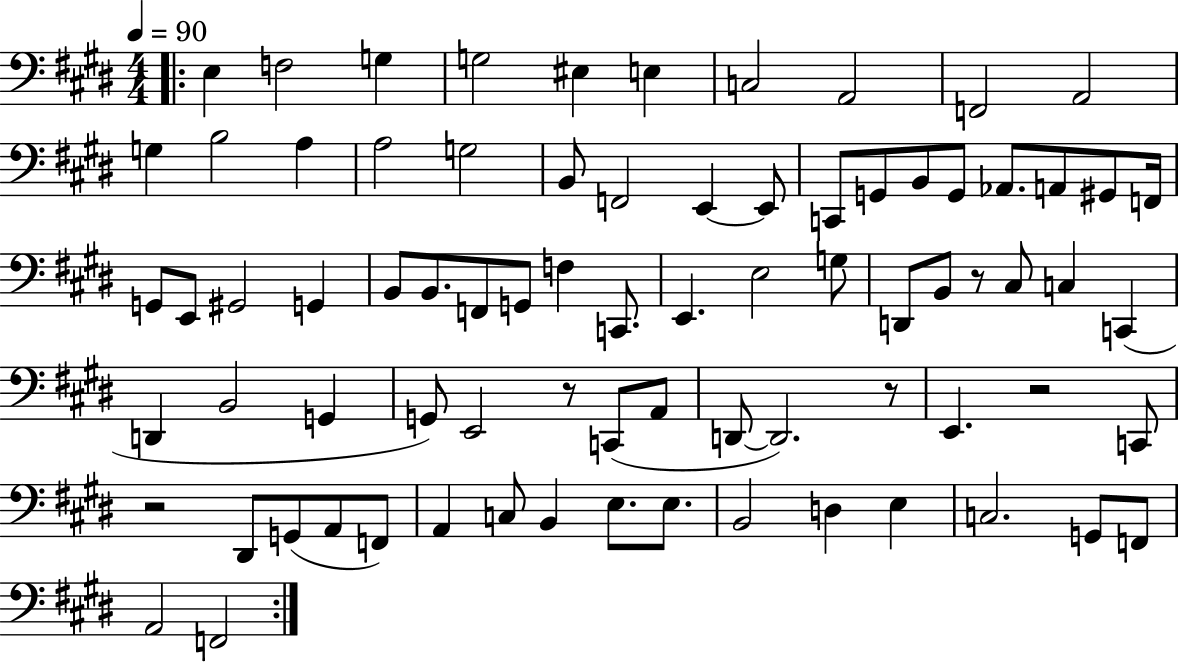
{
  \clef bass
  \numericTimeSignature
  \time 4/4
  \key e \major
  \tempo 4 = 90
  \repeat volta 2 { \bar ".|:" e4 f2 g4 | g2 eis4 e4 | c2 a,2 | f,2 a,2 | \break g4 b2 a4 | a2 g2 | b,8 f,2 e,4~ e,8 | c,8 g,8 b,8 g,8 aes,8. a,8 gis,8 f,16 | \break g,8 e,8 gis,2 g,4 | b,8 b,8. f,8 g,8 f4 c,8. | e,4. e2 g8 | d,8 b,8 r8 cis8 c4 c,4( | \break d,4 b,2 g,4 | g,8) e,2 r8 c,8( a,8 | d,8~ d,2.) r8 | e,4. r2 c,8 | \break r2 dis,8 g,8( a,8 f,8) | a,4 c8 b,4 e8. e8. | b,2 d4 e4 | c2. g,8 f,8 | \break a,2 f,2 | }
}